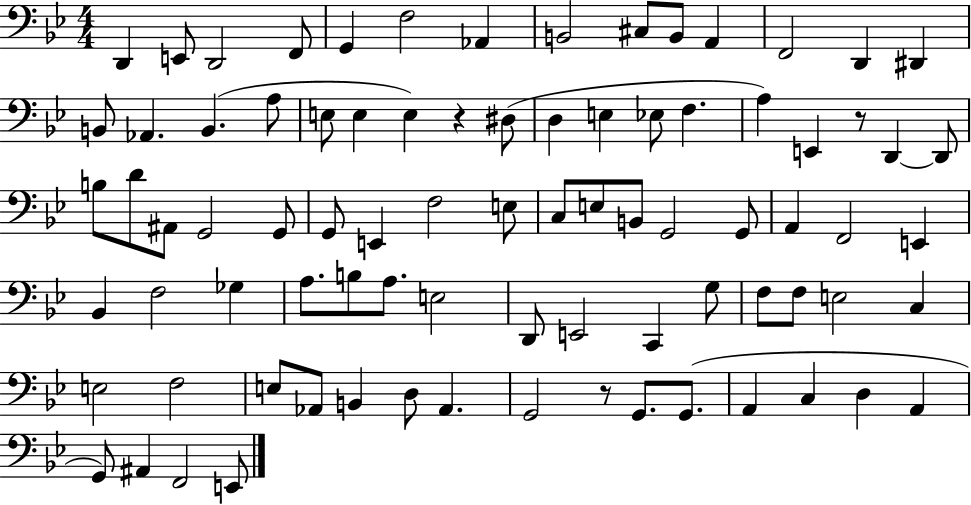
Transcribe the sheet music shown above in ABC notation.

X:1
T:
M:4/4
L:1/8
K:Bb clef=bass
D,,2 =E,, D,,4 F,, | G,,2 F,4 _A,,2 | =B,,4 ^C, =B,, A,,2 | F,,4 D,,2 ^D,,2 |
=B,, _A,,3 (=B,,3 =A, | =E, =E,2 =E,2) z2 (^D, | D,2 =E,2 _E, F,3 | A,2) =E,,2 z D,,2- D,, |
=B, D ^A,, G,,4 G,, | G,, =E,,2 F,4 =E, | C, =E, =B,, G,,4 G,, | A,,2 F,,4 =E,,2 |
B,,2 F,4 _G,2 | A,3/2 =B, A,3/2 =E,4 | D,, =E,,4 C,,2 G, | F, F, =E,4 C,2 |
=E,4 F,4 | =E, _A,, =B,,2 D, _A,,3 | G,,4 z G,,3/2 (G,,3/2 | A,,2 C,2 D,2 A,,2 |
G,,) ^A,,2 F,,4 =E,, |]